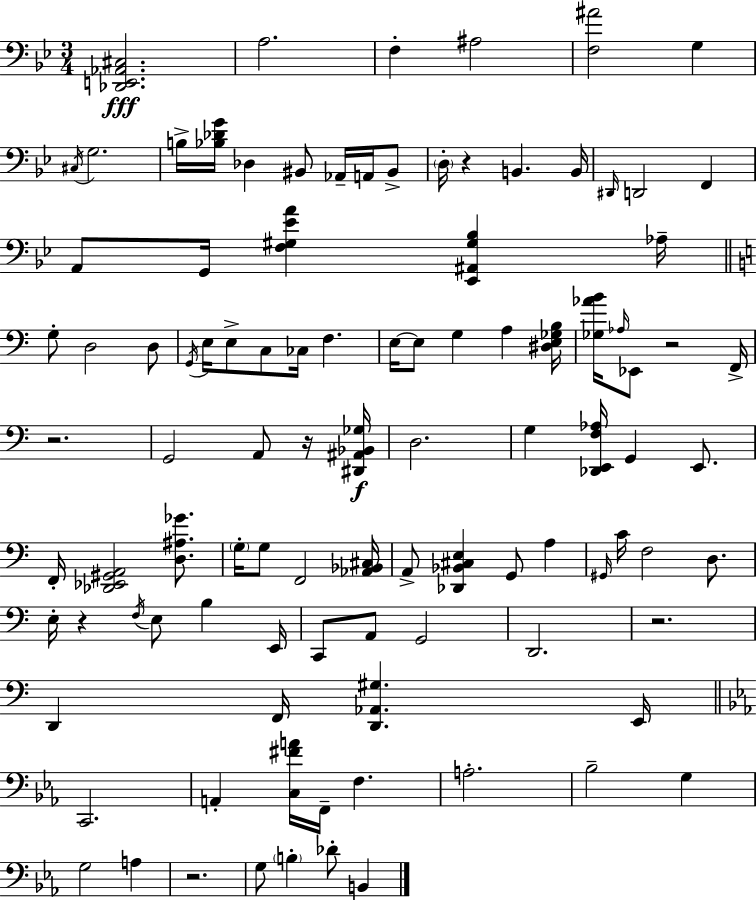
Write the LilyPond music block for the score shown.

{
  \clef bass
  \numericTimeSignature
  \time 3/4
  \key g \minor
  <des, e, aes, cis>2.\fff | a2. | f4-. ais2 | <f ais'>2 g4 | \break \acciaccatura { cis16 } g2. | b16-> <bes des' g'>16 des4 bis,8 aes,16-- a,16 bis,8-> | \parenthesize d16-. r4 b,4. b,16 | \grace { dis,16 } d,2 f,4 | \break a,8 g,16 <f gis ees' a'>4 <ees, ais, gis bes>4 aes16-- | \bar "||" \break \key a \minor g8-. d2 d8 | \acciaccatura { g,16 } e16 e8-> c8 ces16 f4. | e16~ e8 g4 a4 <dis e ges b>16 | <ges aes' b'>16 \grace { aes16 } ees,8 r2 f,16-> | \break r2. | g,2 a,8 r16 <dis, ais, bes, ges>16\f | d2. | g4 <des, e, f aes>16 g,4 e,8. | \break f,16-. <des, ees, gis, a,>2 <d ais ges'>8. | \parenthesize g16-. g8 f,2 <aes, bes, cis>16 | a,8-> <des, bes, cis e>4 g,8 a4 | \grace { gis,16 } c'16 f2 d8. | \break e16-. r4 \acciaccatura { f16 } e8 b4 e,16 | c,8 a,8 g,2 | d,2. | r2. | \break d,4 f,16 <d, aes, gis>4. e,16 | \bar "||" \break \key c \minor c,2. | a,4-. <c fis' a'>16 f,16-- f4. | a2.-. | bes2-- g4 | \break g2 a4 | r2. | g8 \parenthesize b4-. des'8-. b,4 | \bar "|."
}